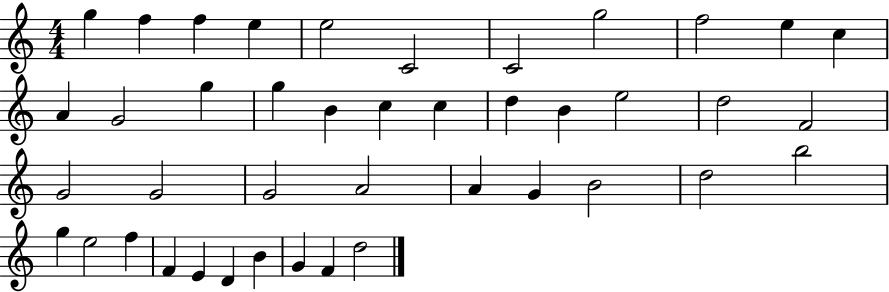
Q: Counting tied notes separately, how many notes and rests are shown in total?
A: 42